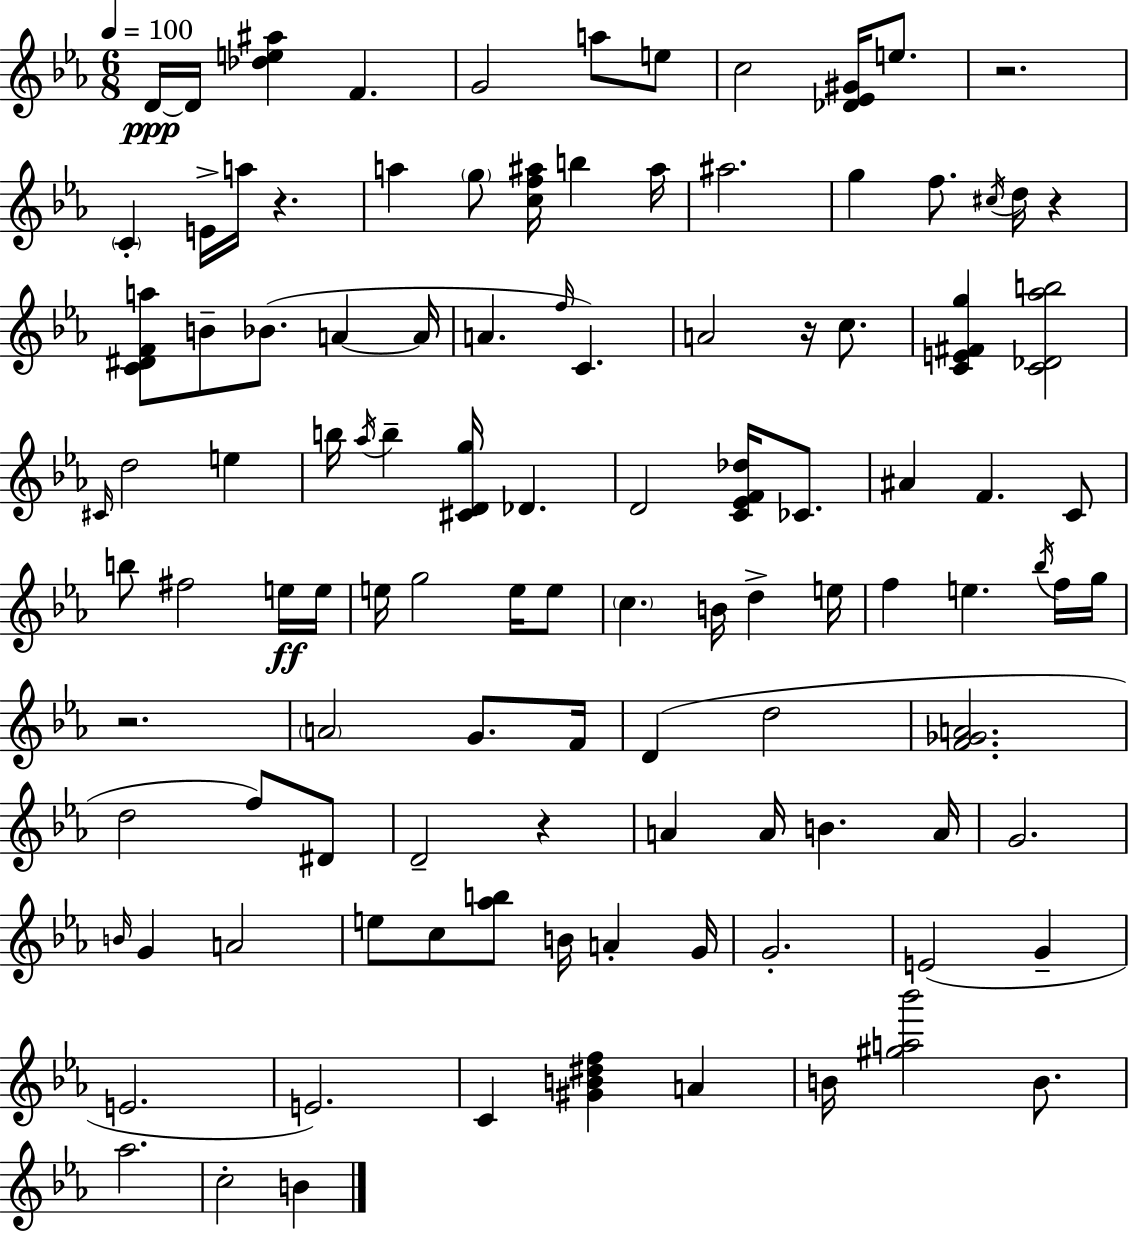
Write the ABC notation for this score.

X:1
T:
M:6/8
L:1/8
Q:1/4=100
K:Cm
!ppp!D/2- D/2 [_d=e^a]2 F3 | G4 =a =e | c4 [_DE^G]/2 =e3/2 | z6 |
.C2 !accent!=E/2 =a/2 z3 | =a2 g [cf^a]/2 =b2 ^a/2 | ^a6 | g2 f3/2 {/^c/2} d/2 z2 |
[C^DF=a] !tenuto!=B (_B3/2 =A2- =A/2 | =A3 {f/2} C3) | =A4 z/2 c3/2 | [C=E^Fg]2 [C_Da=b]4 |
{^C/2} d4 =e2 | =b/2 {/a/2} !tenuto!=b2 [^CDg]/2 _D3 | D4 [CEF_d]/2 _C3/2 | ^A2 F3 C |
=b ^f4 !ff!=e/2 =e/2 | =e/2 g4 =e/2 =e | c3 =B/2 !accent!d2 =e/2 | f2 =e3 {/b/2} f/2 g/2 |
z6 | =A4 G3/2 F/2 | (D2 d4 | [F_G=A]6 |
d4 f) ^D | !tenuto!D4 z2 | =A2 =A/2 =B3 =A/2 | G6 |
{=B/2} G2 =A4 | =e c [a=b] =B/2 .=A2 G/2 | .G6 | (=E4 !tenuto!G2 |
=E6 | =E6) | C2 [^G=B^df]2 =A2 | =B/2 [^g=a_b']4 =B3/2 |
a6 | .c4 =B2 |]